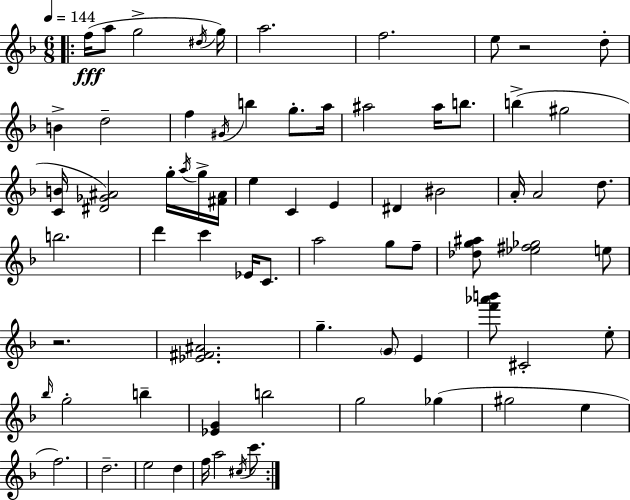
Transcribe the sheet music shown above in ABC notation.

X:1
T:
M:6/8
L:1/8
Q:1/4=144
K:Dm
|: (!fff!f/2 a !accent!g4 {/^d/2} g/2) | a6 | f6 | e z4 .d |
!accent!=B2 !tenuto!d4 | f2 {/^G/2} =b2 .=g3/2 a/2 | ^a4 ^a/2 =b3/2 | (!accent!=b2 ^g4 |
[C=B]/2 [^D_G^A]4) .=g/2 {/=a/2} !accent!=g/2 [^F^A]/2 | e2 C2 E2 | ^D2 ^B4 | .A/2 A4 d3/2 |
=b6 | d'2 c'2 _E/2 C3/2 | a4 g !tenuto!f | [_dg^a] [_e^f_g]4 =e |
z6 | [_E^F^A]6 | !tenuto!g3 G E2 | [f'_a'=b'] .^C4 .e |
{b/2} .g4 !tenuto!=b2 | [_EG]2 =b4 | g4 (_g2 | ^g4 e2 |
f6) | !tenuto!d6 | e4 d2 | f/2 a4 {/^c/2} =c'3/2 :|